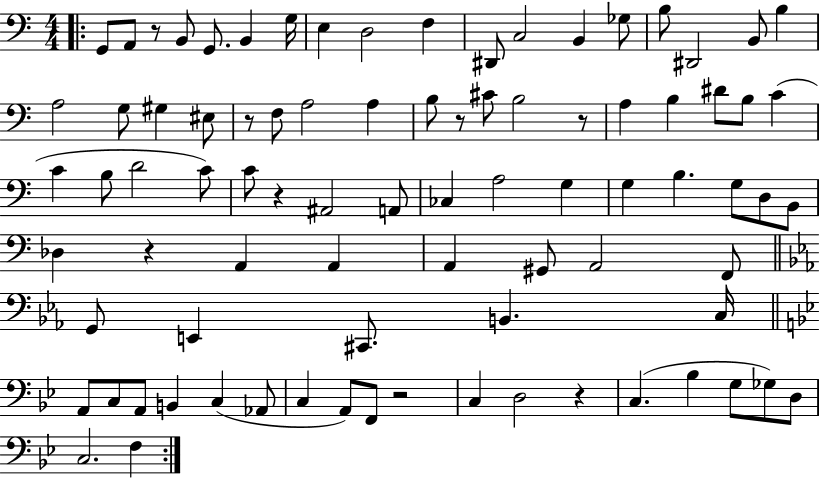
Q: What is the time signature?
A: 4/4